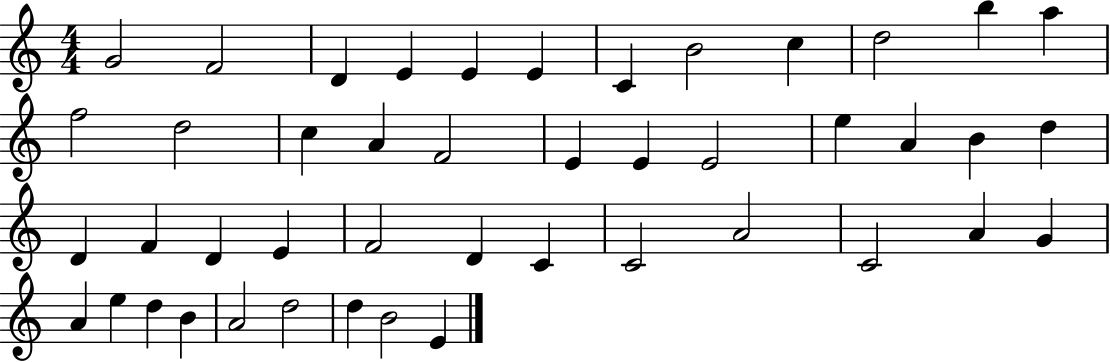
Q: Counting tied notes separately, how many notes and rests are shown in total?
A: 45